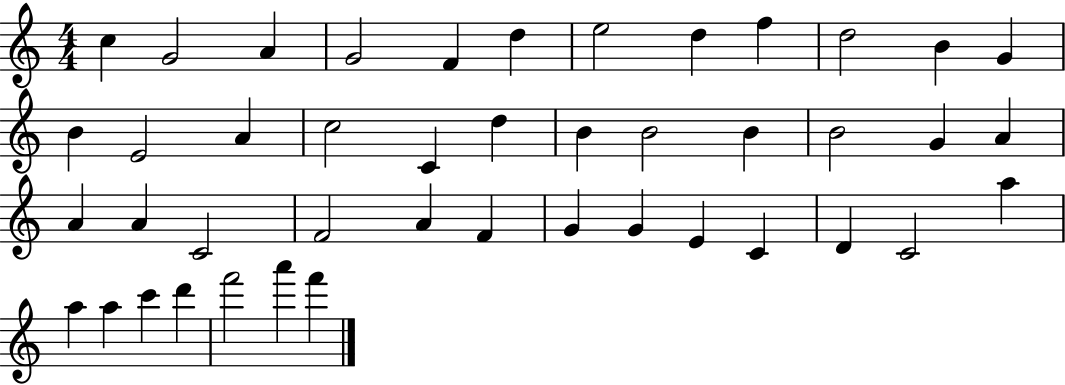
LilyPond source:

{
  \clef treble
  \numericTimeSignature
  \time 4/4
  \key c \major
  c''4 g'2 a'4 | g'2 f'4 d''4 | e''2 d''4 f''4 | d''2 b'4 g'4 | \break b'4 e'2 a'4 | c''2 c'4 d''4 | b'4 b'2 b'4 | b'2 g'4 a'4 | \break a'4 a'4 c'2 | f'2 a'4 f'4 | g'4 g'4 e'4 c'4 | d'4 c'2 a''4 | \break a''4 a''4 c'''4 d'''4 | f'''2 a'''4 f'''4 | \bar "|."
}